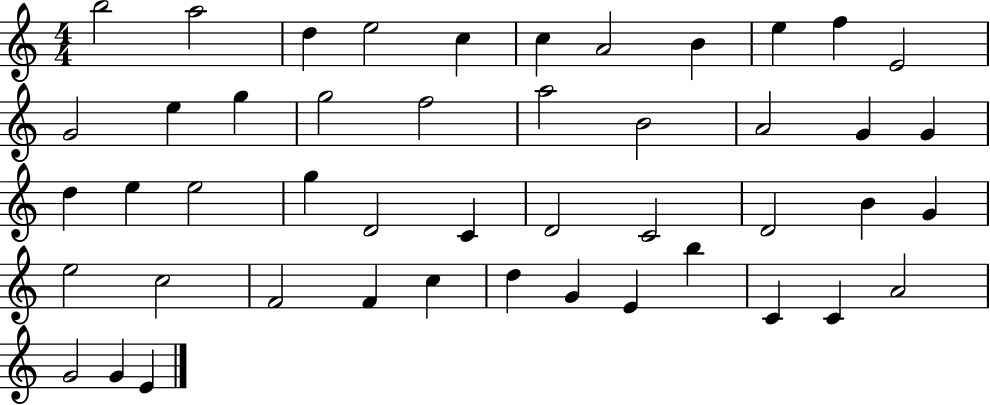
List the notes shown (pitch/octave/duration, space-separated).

B5/h A5/h D5/q E5/h C5/q C5/q A4/h B4/q E5/q F5/q E4/h G4/h E5/q G5/q G5/h F5/h A5/h B4/h A4/h G4/q G4/q D5/q E5/q E5/h G5/q D4/h C4/q D4/h C4/h D4/h B4/q G4/q E5/h C5/h F4/h F4/q C5/q D5/q G4/q E4/q B5/q C4/q C4/q A4/h G4/h G4/q E4/q